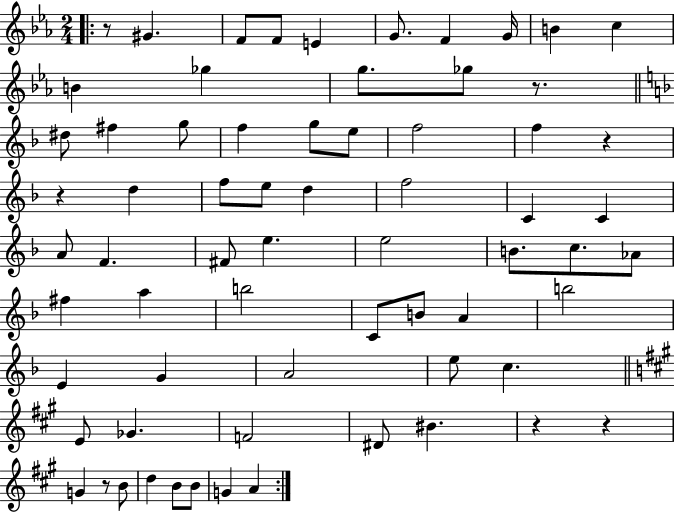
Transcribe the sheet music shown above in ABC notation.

X:1
T:
M:2/4
L:1/8
K:Eb
|: z ^G3 | F F =E2 | G3/2 F2 G/2 | =B2 c2 |
=B2 _g2 | g3/2 _g z3/2 ||
K:F
^d ^f2 g | f2 g e | f4 | f2 z2 |
z2 d2 | f e d2 | f4 | C2 C2 |
A F3 | ^F e3 | e4 | =B3/2 c3/2 _A |
^f2 a2 | =b4 | C =B A2 | =b4 |
E2 G2 | A4 | e c3 ||
K:A
E _G3 | =F4 | ^D ^B3 | z2 z2 |
=G2 z B | d2 B B | =G2 A2 :|